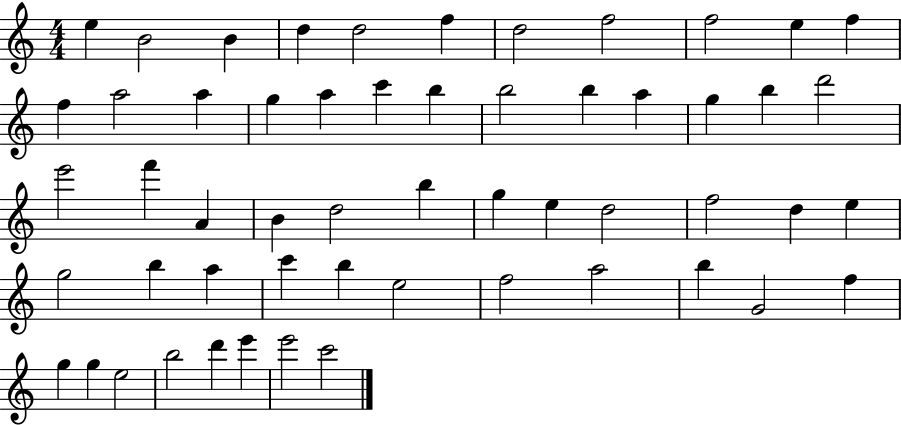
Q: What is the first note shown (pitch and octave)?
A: E5